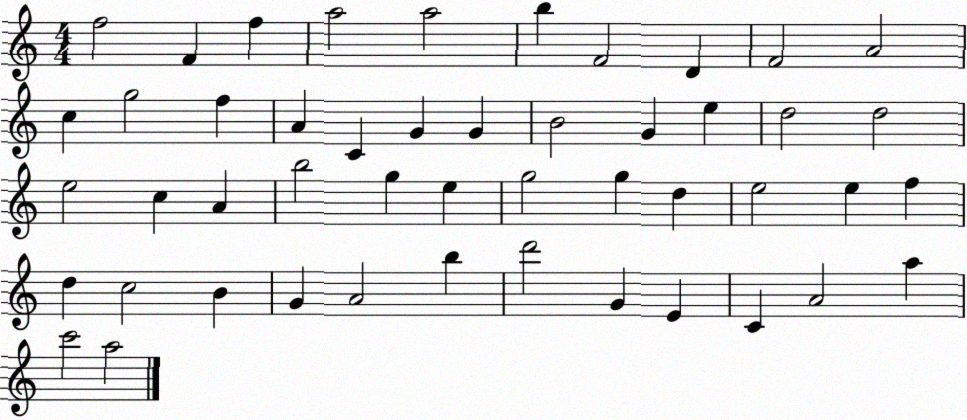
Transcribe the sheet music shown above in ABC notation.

X:1
T:
M:4/4
L:1/8
K:C
f4 F2 f2 | a4 a4 | b2 F4 D2 | F4 A4 |
c2 g4 f2 | A2 C2 G2 G2 | B4 G2 e2 | d4 d4 |
e4 c2 A2 | b4 g2 e2 | g4 g2 d2 | e4 e2 f2 |
d2 c4 B2 | G2 A4 b2 | d'4 G2 E2 | C2 A4 a2 |
c'4 a4 |]